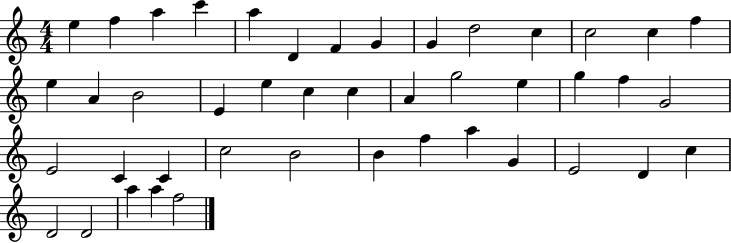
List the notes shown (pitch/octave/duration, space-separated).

E5/q F5/q A5/q C6/q A5/q D4/q F4/q G4/q G4/q D5/h C5/q C5/h C5/q F5/q E5/q A4/q B4/h E4/q E5/q C5/q C5/q A4/q G5/h E5/q G5/q F5/q G4/h E4/h C4/q C4/q C5/h B4/h B4/q F5/q A5/q G4/q E4/h D4/q C5/q D4/h D4/h A5/q A5/q F5/h